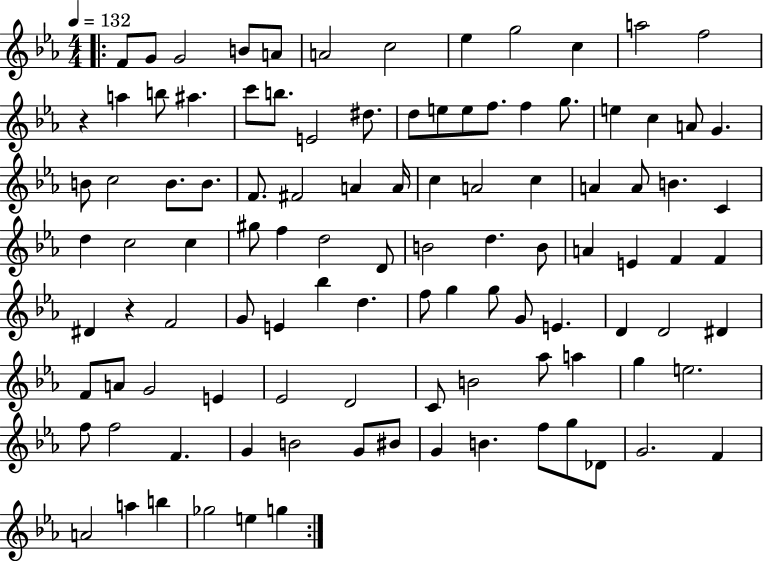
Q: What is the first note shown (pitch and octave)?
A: F4